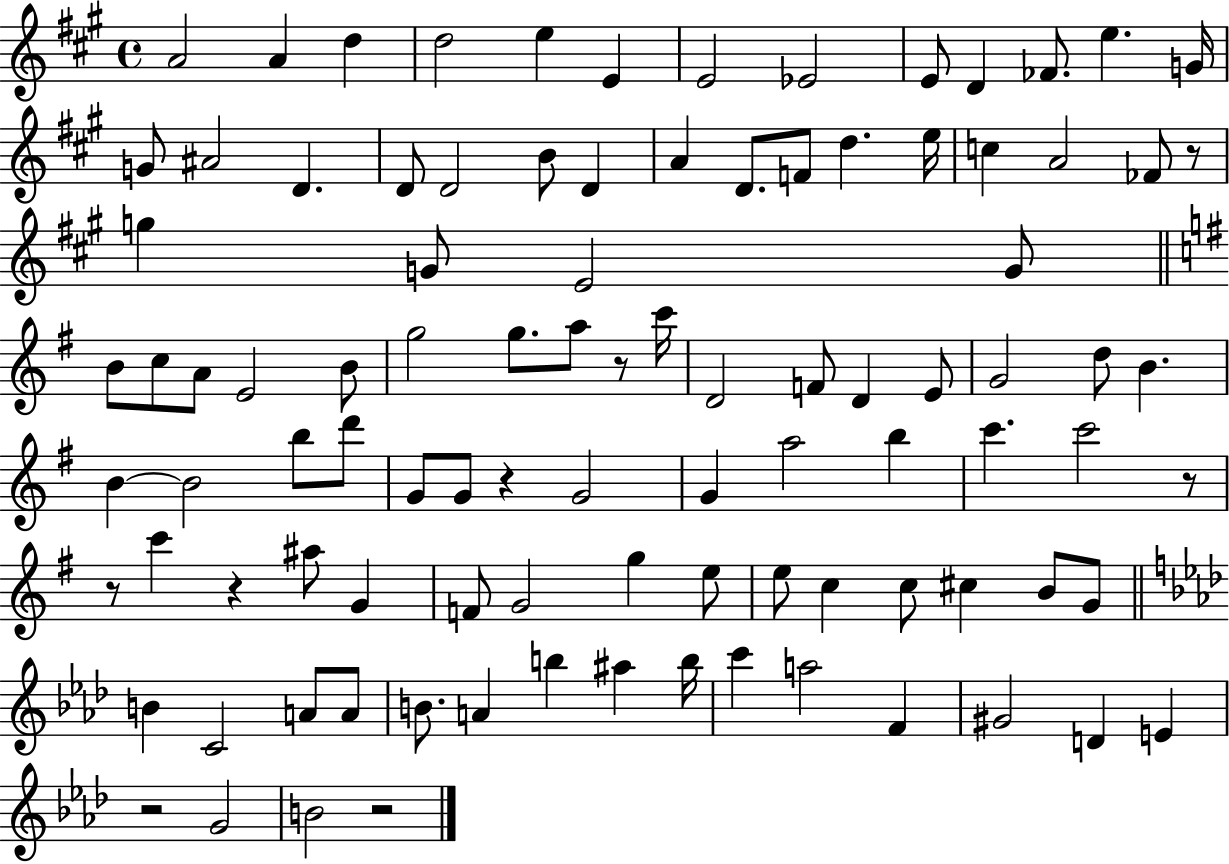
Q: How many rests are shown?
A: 8